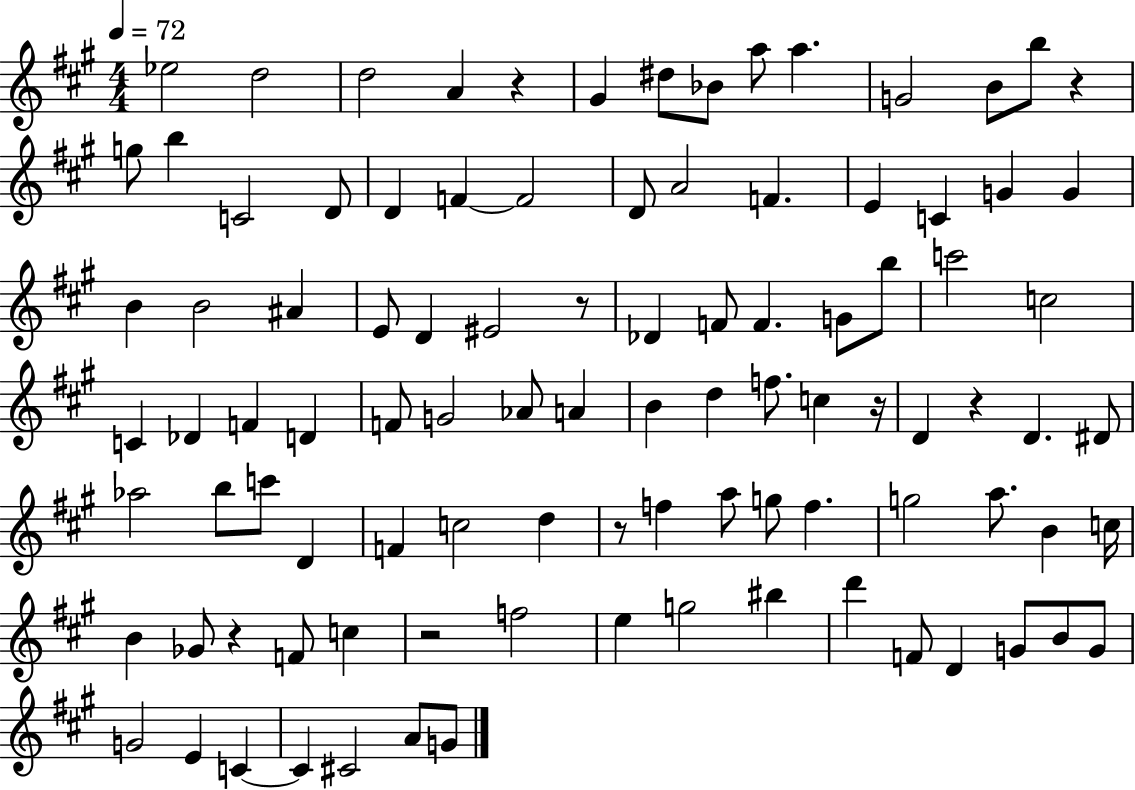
{
  \clef treble
  \numericTimeSignature
  \time 4/4
  \key a \major
  \tempo 4 = 72
  ees''2 d''2 | d''2 a'4 r4 | gis'4 dis''8 bes'8 a''8 a''4. | g'2 b'8 b''8 r4 | \break g''8 b''4 c'2 d'8 | d'4 f'4~ f'2 | d'8 a'2 f'4. | e'4 c'4 g'4 g'4 | \break b'4 b'2 ais'4 | e'8 d'4 eis'2 r8 | des'4 f'8 f'4. g'8 b''8 | c'''2 c''2 | \break c'4 des'4 f'4 d'4 | f'8 g'2 aes'8 a'4 | b'4 d''4 f''8. c''4 r16 | d'4 r4 d'4. dis'8 | \break aes''2 b''8 c'''8 d'4 | f'4 c''2 d''4 | r8 f''4 a''8 g''8 f''4. | g''2 a''8. b'4 c''16 | \break b'4 ges'8 r4 f'8 c''4 | r2 f''2 | e''4 g''2 bis''4 | d'''4 f'8 d'4 g'8 b'8 g'8 | \break g'2 e'4 c'4~ | c'4 cis'2 a'8 g'8 | \bar "|."
}